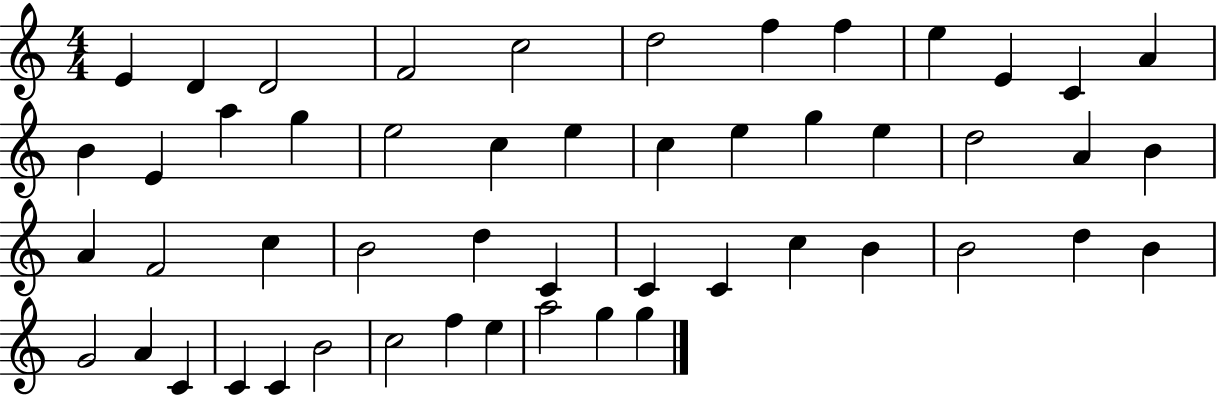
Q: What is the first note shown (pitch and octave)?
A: E4